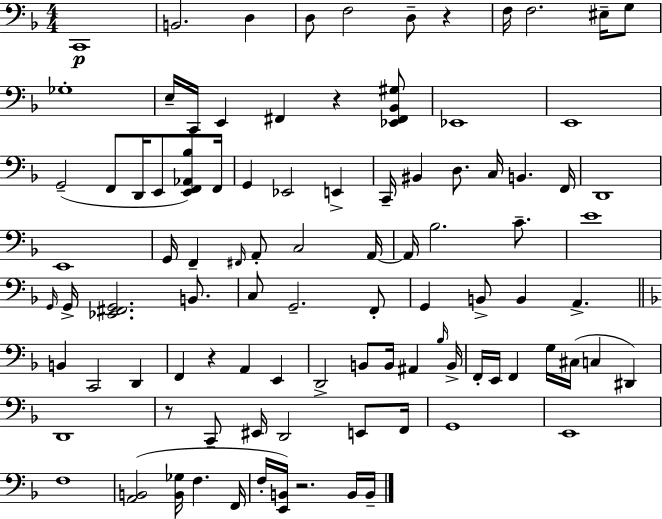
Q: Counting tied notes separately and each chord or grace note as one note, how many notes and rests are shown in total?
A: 97